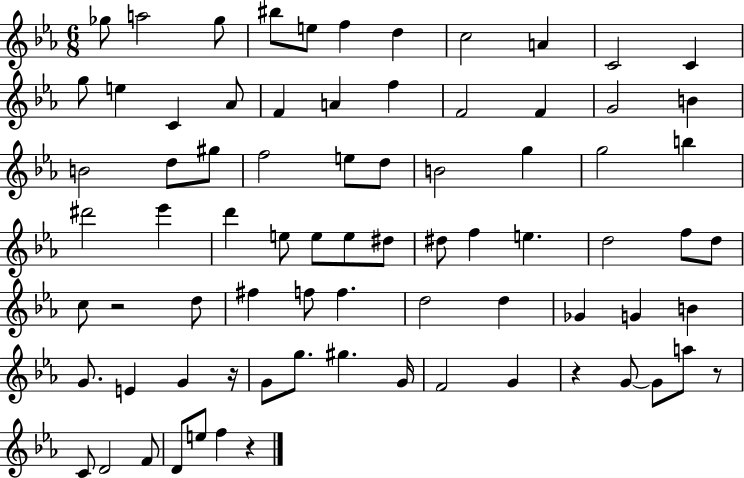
X:1
T:
M:6/8
L:1/8
K:Eb
_g =a4 _g | ^b =e f2 d2 | c4 =A2 | C4 C2 |
g =e2 C2 A | F2 =A2 f2 | F4 F2 | G4 =B2 |
=B4 d ^g | f4 =e d | =B4 g2 | g4 =b2 |
^d'4 e'2 | d'2 =e =e =e ^d | ^d f2 =e3 | d4 f d |
c z4 d | ^f2 =f =f3 | d4 d2 | _G2 =G2 =B2 |
G3/2 =E2 G2 z/2 | G g3/2 ^g3 =G/2 | F4 G2 | z2 G- G =a z |
C D4 F | D =e f2 z2 |]